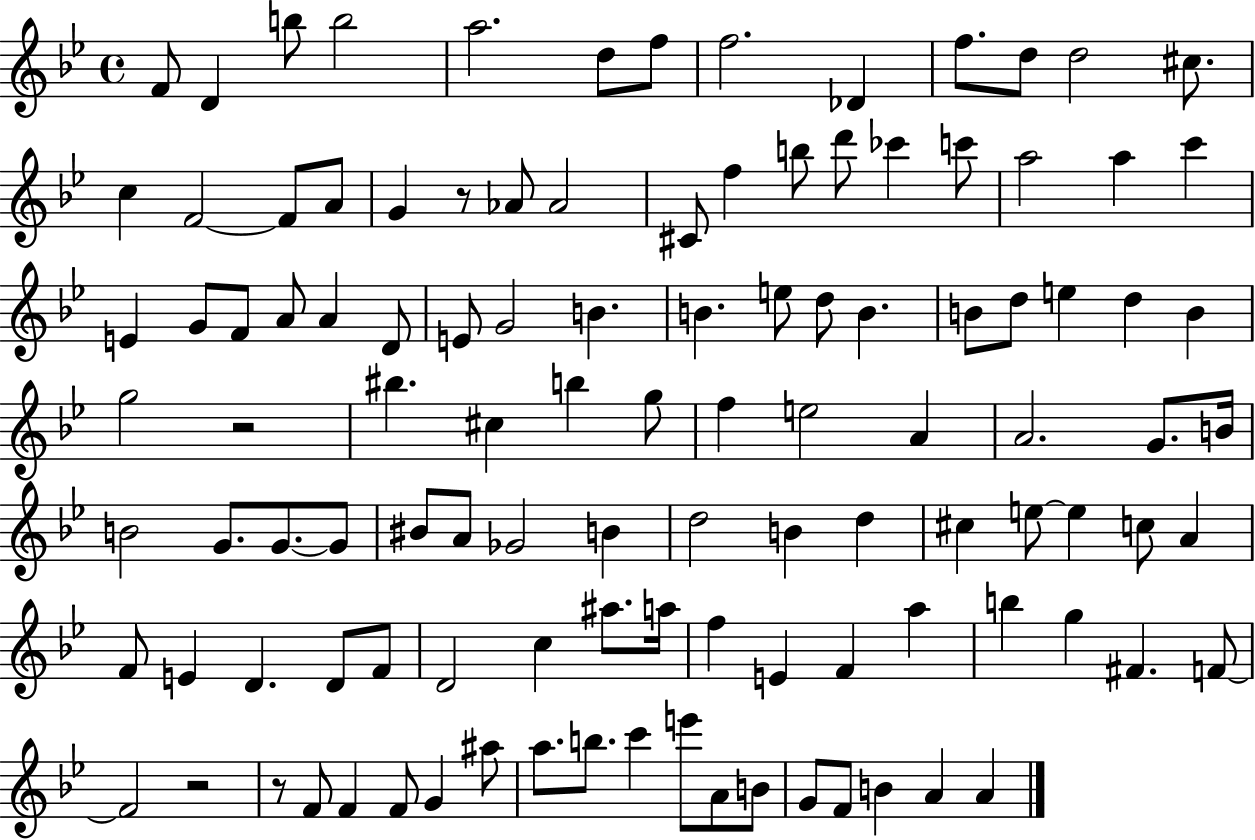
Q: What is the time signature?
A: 4/4